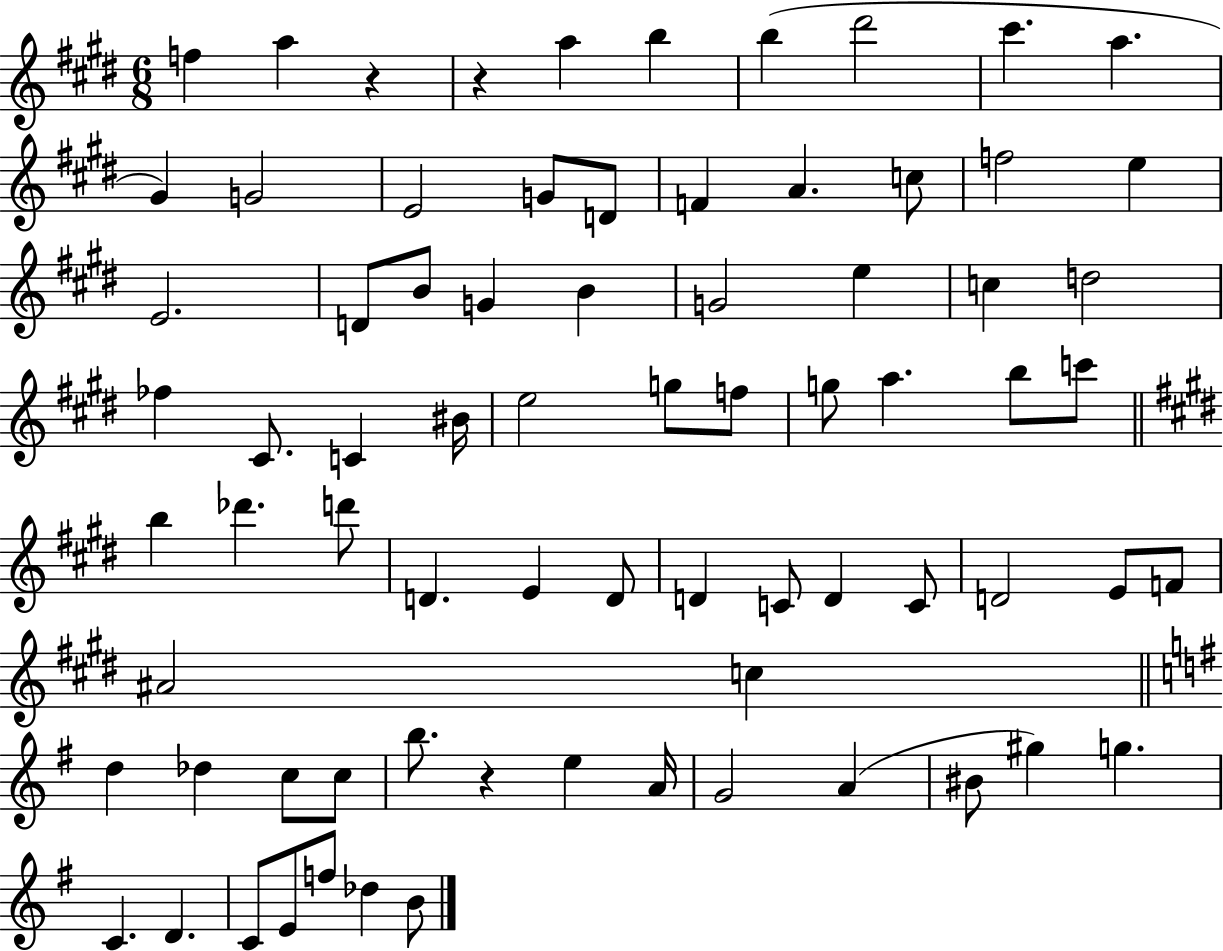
X:1
T:
M:6/8
L:1/8
K:E
=f2 a2 z2 | z2 a2 b2 | (b2 d'4 | c'3 a3 |
G2) =G4 | E4 =G =D | =F2 A3 =c | =f4 e2 |
E6 | =D B =G2 B2 | =G4 e2 | =c2 =d4 |
_f2 C3/2 =C2 ^B/2 | e4 =g =f | =g a3 b =c' ||
K:E
b2 _d'3 =d' | =D3 E2 =D | =D2 =C =D2 =C | =D4 E =F |
^A4 =c2 ||
K:Em
d2 _d2 c c | b3/2 z2 e2 A/2 | G4 (A2 | ^B ^g2) =g3 |
C3 D3 | C E =f _d2 B |]